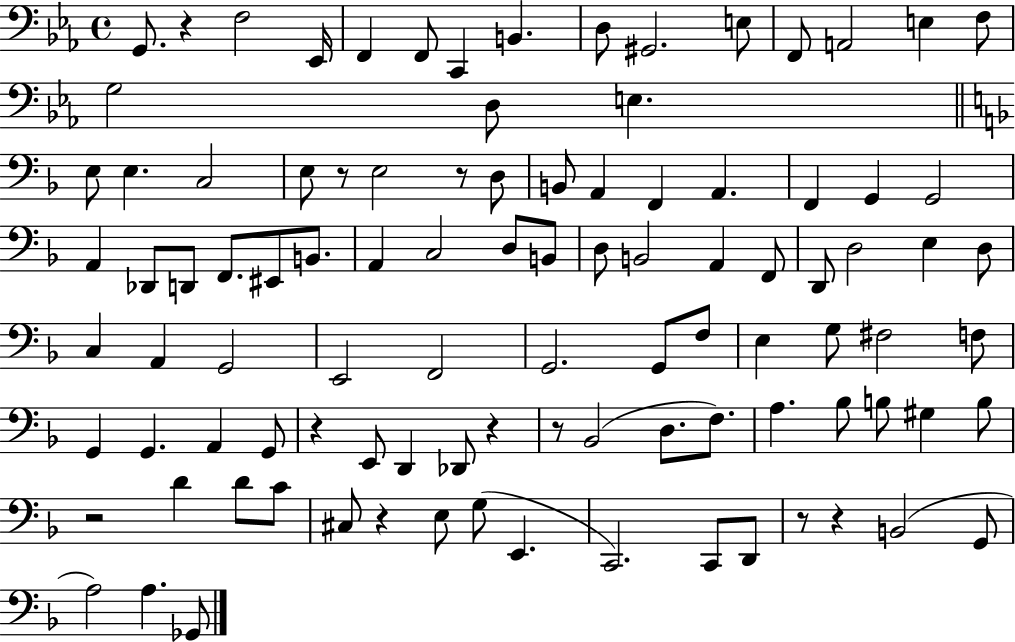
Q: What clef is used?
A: bass